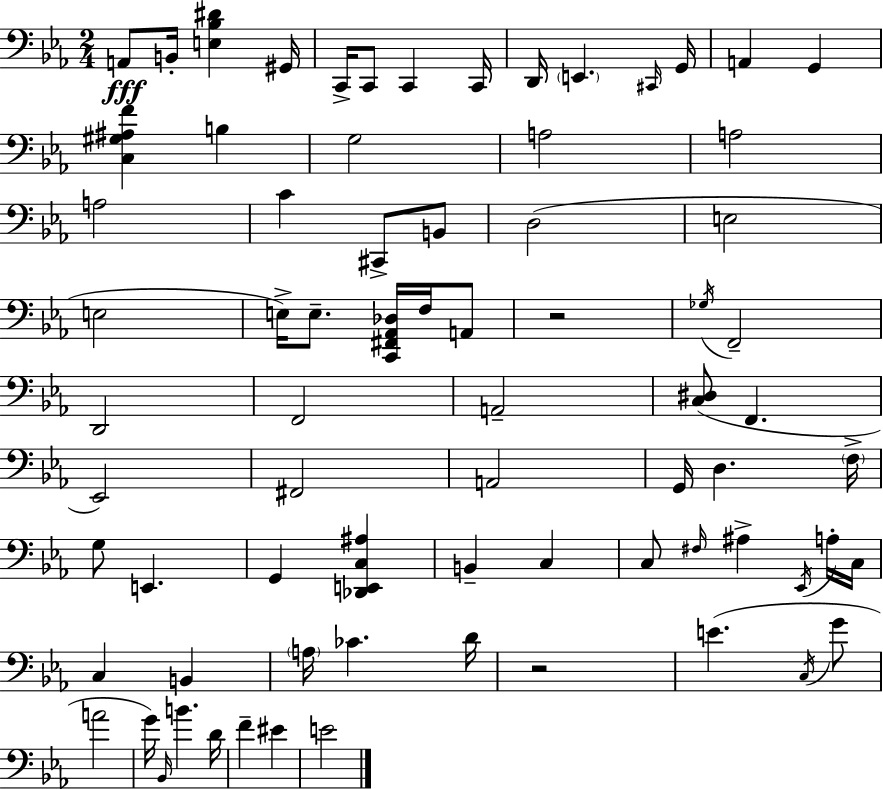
A2/e B2/s [E3,Bb3,D#4]/q G#2/s C2/s C2/e C2/q C2/s D2/s E2/q. {C#2/s} G2/s A2/q G2/q [C3,G#3,A#3,F4]/q B3/q G3/h A3/h A3/h A3/h C4/q C#2/e B2/e D3/h E3/h E3/h E3/s E3/e. [C2,F#2,Ab2,Db3]/s F3/s A2/e R/h {Gb3/s} F2/h D2/h F2/h A2/h [C3,D#3]/e F2/q. Eb2/h F#2/h A2/h G2/s D3/q. F3/s G3/e E2/q. G2/q [Db2,E2,C3,A#3]/q B2/q C3/q C3/e {F#3/s} A#3/q {Eb2/s} A3/s C3/s C3/q B2/q A3/s Cb4/q. D4/s R/h E4/q. {C3/s} G4/e A4/h G4/s {Bb2/s} B4/q. D4/s F4/q E#4/q E4/h